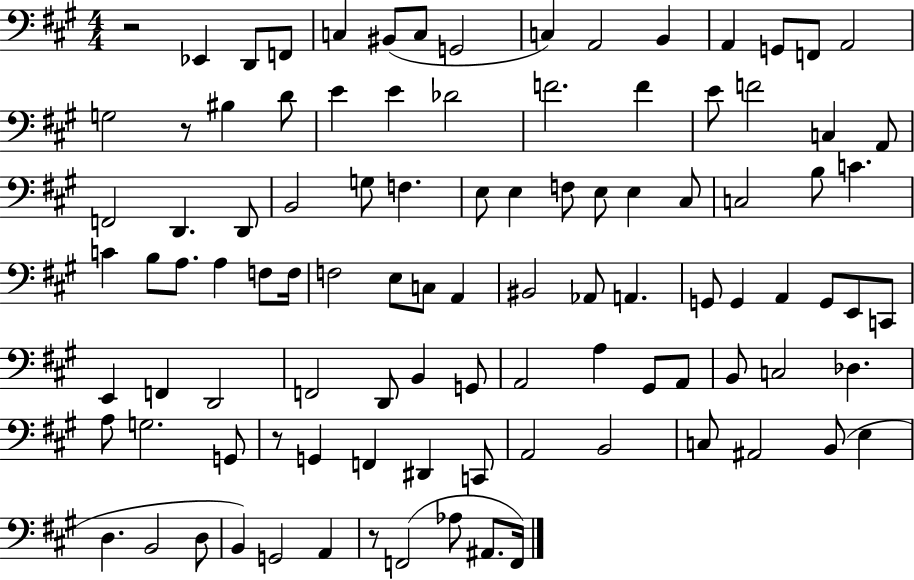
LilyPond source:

{
  \clef bass
  \numericTimeSignature
  \time 4/4
  \key a \major
  r2 ees,4 d,8 f,8 | c4 bis,8( c8 g,2 | c4) a,2 b,4 | a,4 g,8 f,8 a,2 | \break g2 r8 bis4 d'8 | e'4 e'4 des'2 | f'2. f'4 | e'8 f'2 c4 a,8 | \break f,2 d,4. d,8 | b,2 g8 f4. | e8 e4 f8 e8 e4 cis8 | c2 b8 c'4. | \break c'4 b8 a8. a4 f8 f16 | f2 e8 c8 a,4 | bis,2 aes,8 a,4. | g,8 g,4 a,4 g,8 e,8 c,8 | \break e,4 f,4 d,2 | f,2 d,8 b,4 g,8 | a,2 a4 gis,8 a,8 | b,8 c2 des4. | \break a8 g2. g,8 | r8 g,4 f,4 dis,4 c,8 | a,2 b,2 | c8 ais,2 b,8( e4 | \break d4. b,2 d8 | b,4) g,2 a,4 | r8 f,2( aes8 ais,8. f,16) | \bar "|."
}